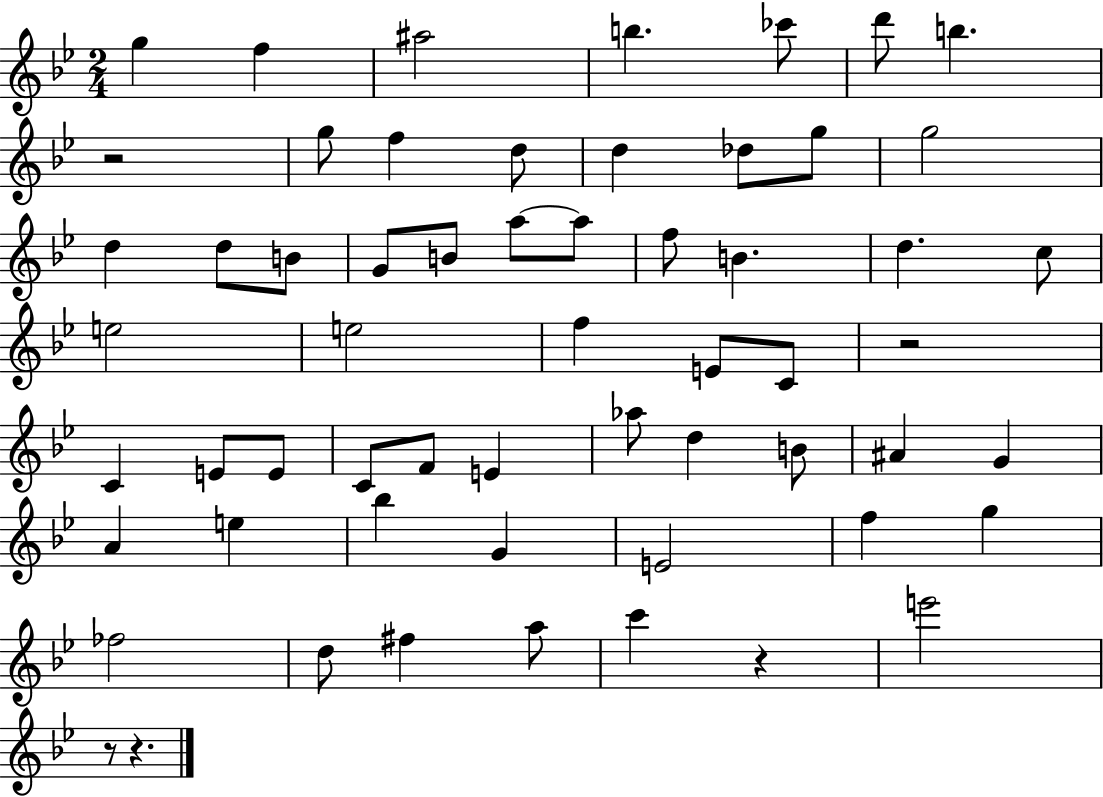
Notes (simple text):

G5/q F5/q A#5/h B5/q. Cb6/e D6/e B5/q. R/h G5/e F5/q D5/e D5/q Db5/e G5/e G5/h D5/q D5/e B4/e G4/e B4/e A5/e A5/e F5/e B4/q. D5/q. C5/e E5/h E5/h F5/q E4/e C4/e R/h C4/q E4/e E4/e C4/e F4/e E4/q Ab5/e D5/q B4/e A#4/q G4/q A4/q E5/q Bb5/q G4/q E4/h F5/q G5/q Fb5/h D5/e F#5/q A5/e C6/q R/q E6/h R/e R/q.